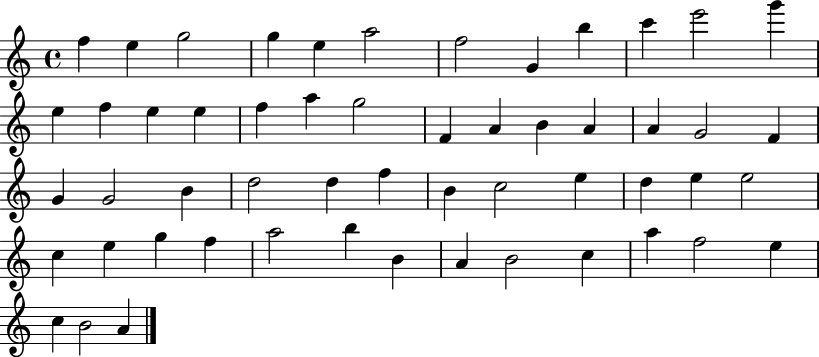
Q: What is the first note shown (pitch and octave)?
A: F5